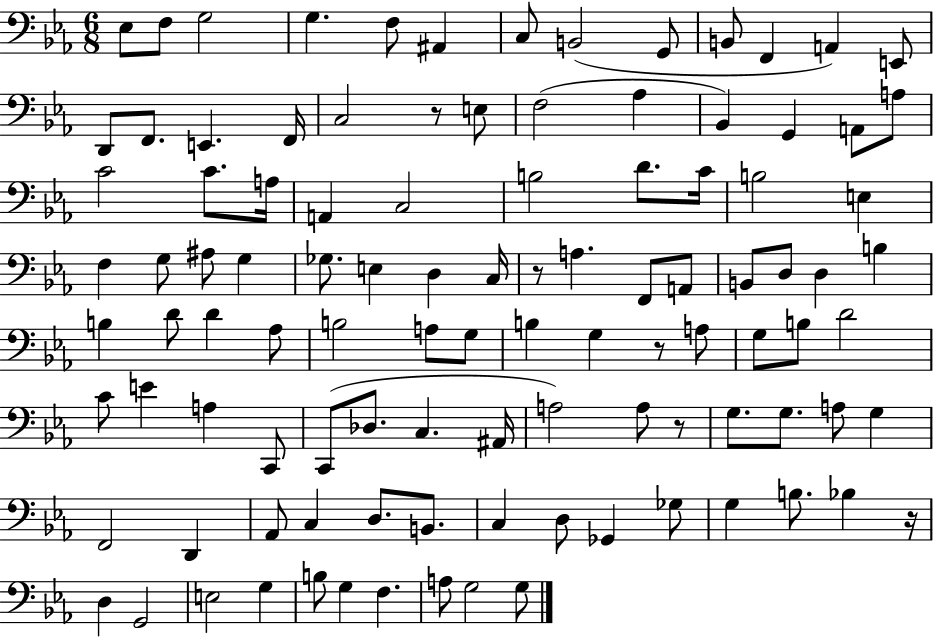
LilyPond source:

{
  \clef bass
  \numericTimeSignature
  \time 6/8
  \key ees \major
  ees8 f8 g2 | g4. f8 ais,4 | c8 b,2( g,8 | b,8 f,4 a,4) e,8 | \break d,8 f,8. e,4. f,16 | c2 r8 e8 | f2( aes4 | bes,4) g,4 a,8 a8 | \break c'2 c'8. a16 | a,4 c2 | b2 d'8. c'16 | b2 e4 | \break f4 g8 ais8 g4 | ges8. e4 d4 c16 | r8 a4. f,8 a,8 | b,8 d8 d4 b4 | \break b4 d'8 d'4 aes8 | b2 a8 g8 | b4 g4 r8 a8 | g8 b8 d'2 | \break c'8 e'4 a4 c,8 | c,8( des8. c4. ais,16 | a2) a8 r8 | g8. g8. a8 g4 | \break f,2 d,4 | aes,8 c4 d8. b,8. | c4 d8 ges,4 ges8 | g4 b8. bes4 r16 | \break d4 g,2 | e2 g4 | b8 g4 f4. | a8 g2 g8 | \break \bar "|."
}